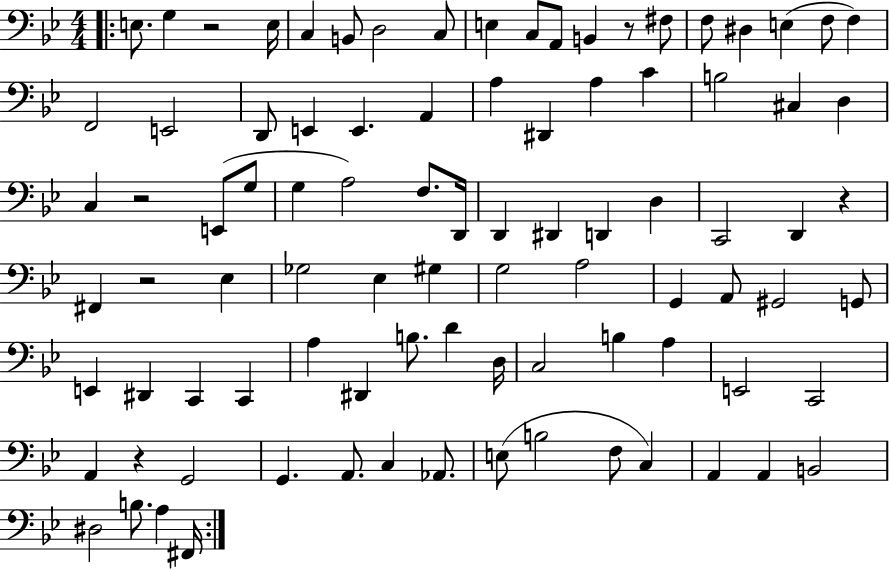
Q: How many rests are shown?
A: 6